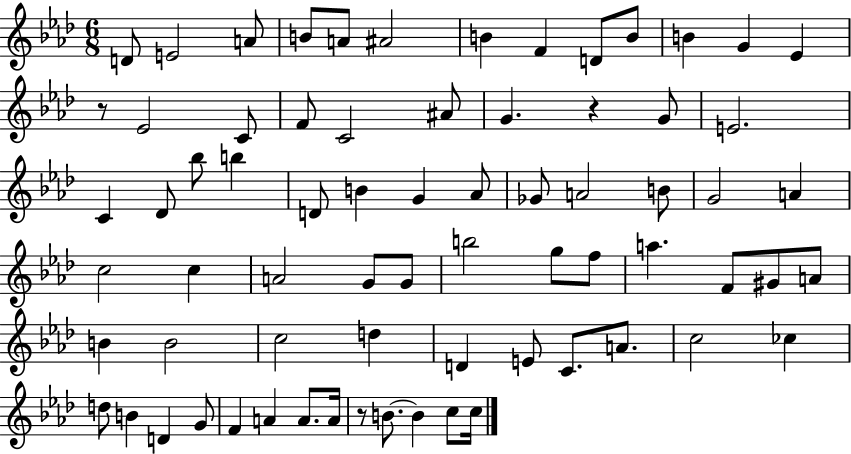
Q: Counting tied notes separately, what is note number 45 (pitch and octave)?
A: G#4